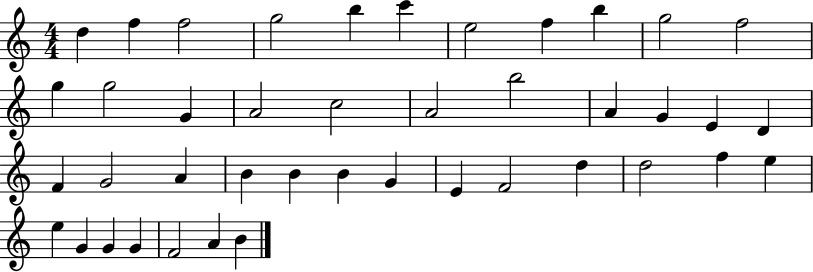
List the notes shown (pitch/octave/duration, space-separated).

D5/q F5/q F5/h G5/h B5/q C6/q E5/h F5/q B5/q G5/h F5/h G5/q G5/h G4/q A4/h C5/h A4/h B5/h A4/q G4/q E4/q D4/q F4/q G4/h A4/q B4/q B4/q B4/q G4/q E4/q F4/h D5/q D5/h F5/q E5/q E5/q G4/q G4/q G4/q F4/h A4/q B4/q